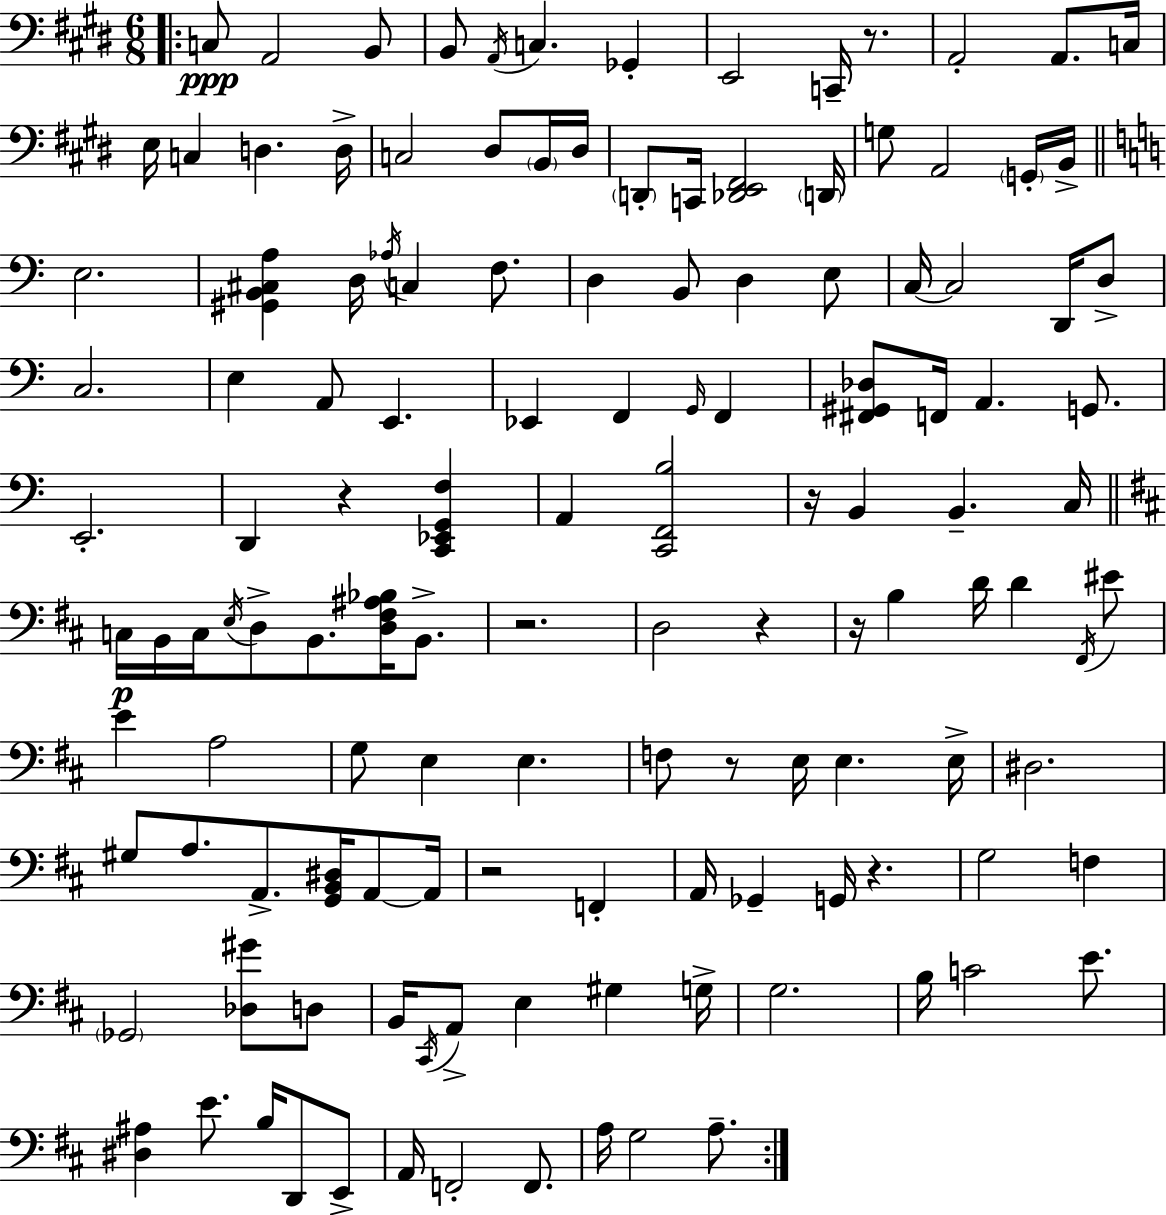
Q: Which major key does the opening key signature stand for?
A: E major